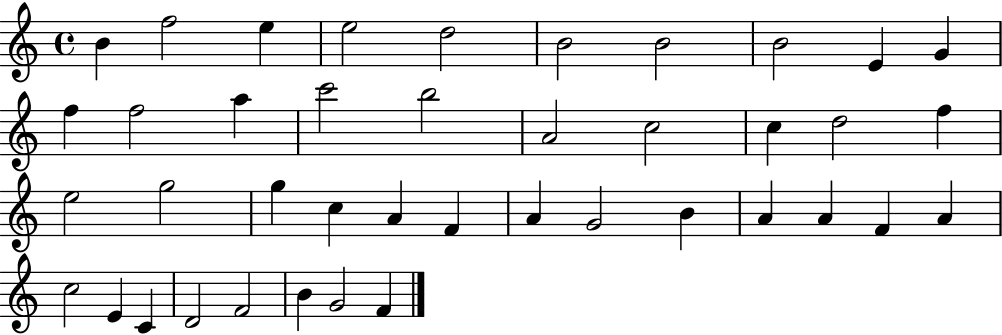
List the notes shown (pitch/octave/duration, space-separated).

B4/q F5/h E5/q E5/h D5/h B4/h B4/h B4/h E4/q G4/q F5/q F5/h A5/q C6/h B5/h A4/h C5/h C5/q D5/h F5/q E5/h G5/h G5/q C5/q A4/q F4/q A4/q G4/h B4/q A4/q A4/q F4/q A4/q C5/h E4/q C4/q D4/h F4/h B4/q G4/h F4/q